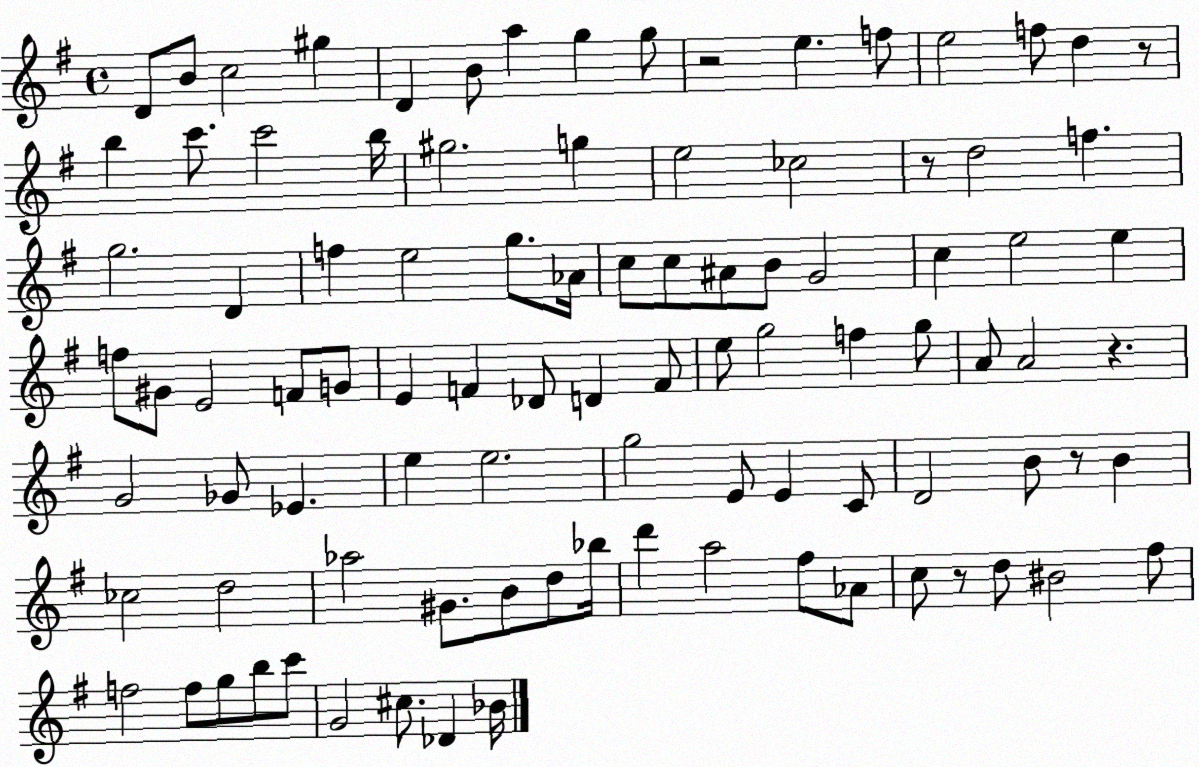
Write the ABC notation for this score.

X:1
T:
M:C
L:1/8
K:G
D B c4 ^g2 | D2 B a2 g2 g | z4 e3 =f | e4 =f d2 z |
b2 c'3/2 c'4 b/2 | ^g6 =g2 | e4 _c4 | z d4 =f3 |
g6 D2 | =f2 e4 g3/2 _A/2 | c c ^A B G4 | c2 e4 e2 |
=f ^G E4 =F =G | E2 =F2 _D =D2 =F | e g4 =f2 g | A A4 z3 |
G4 _G _E3 | e2 e6 | g4 E E2 C | D4 B z B2 |
_c4 d4 | _a4 ^G3/2 B d _b/2 | d'2 a4 f _A | c z d ^B4 f |
=f4 =f g b c' | G4 ^c3/2 _D2 _B/2 |]